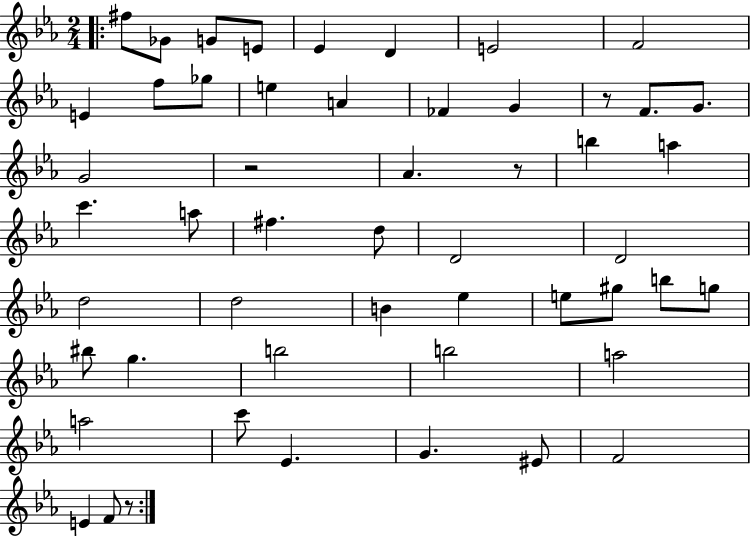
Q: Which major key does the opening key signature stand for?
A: Eb major